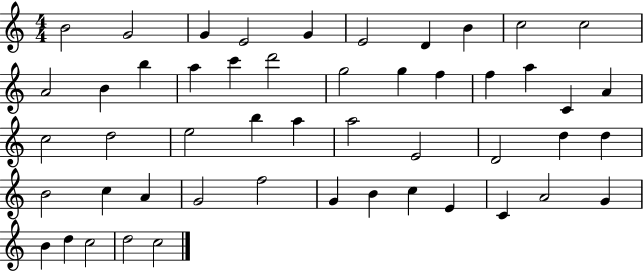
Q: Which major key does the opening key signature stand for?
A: C major